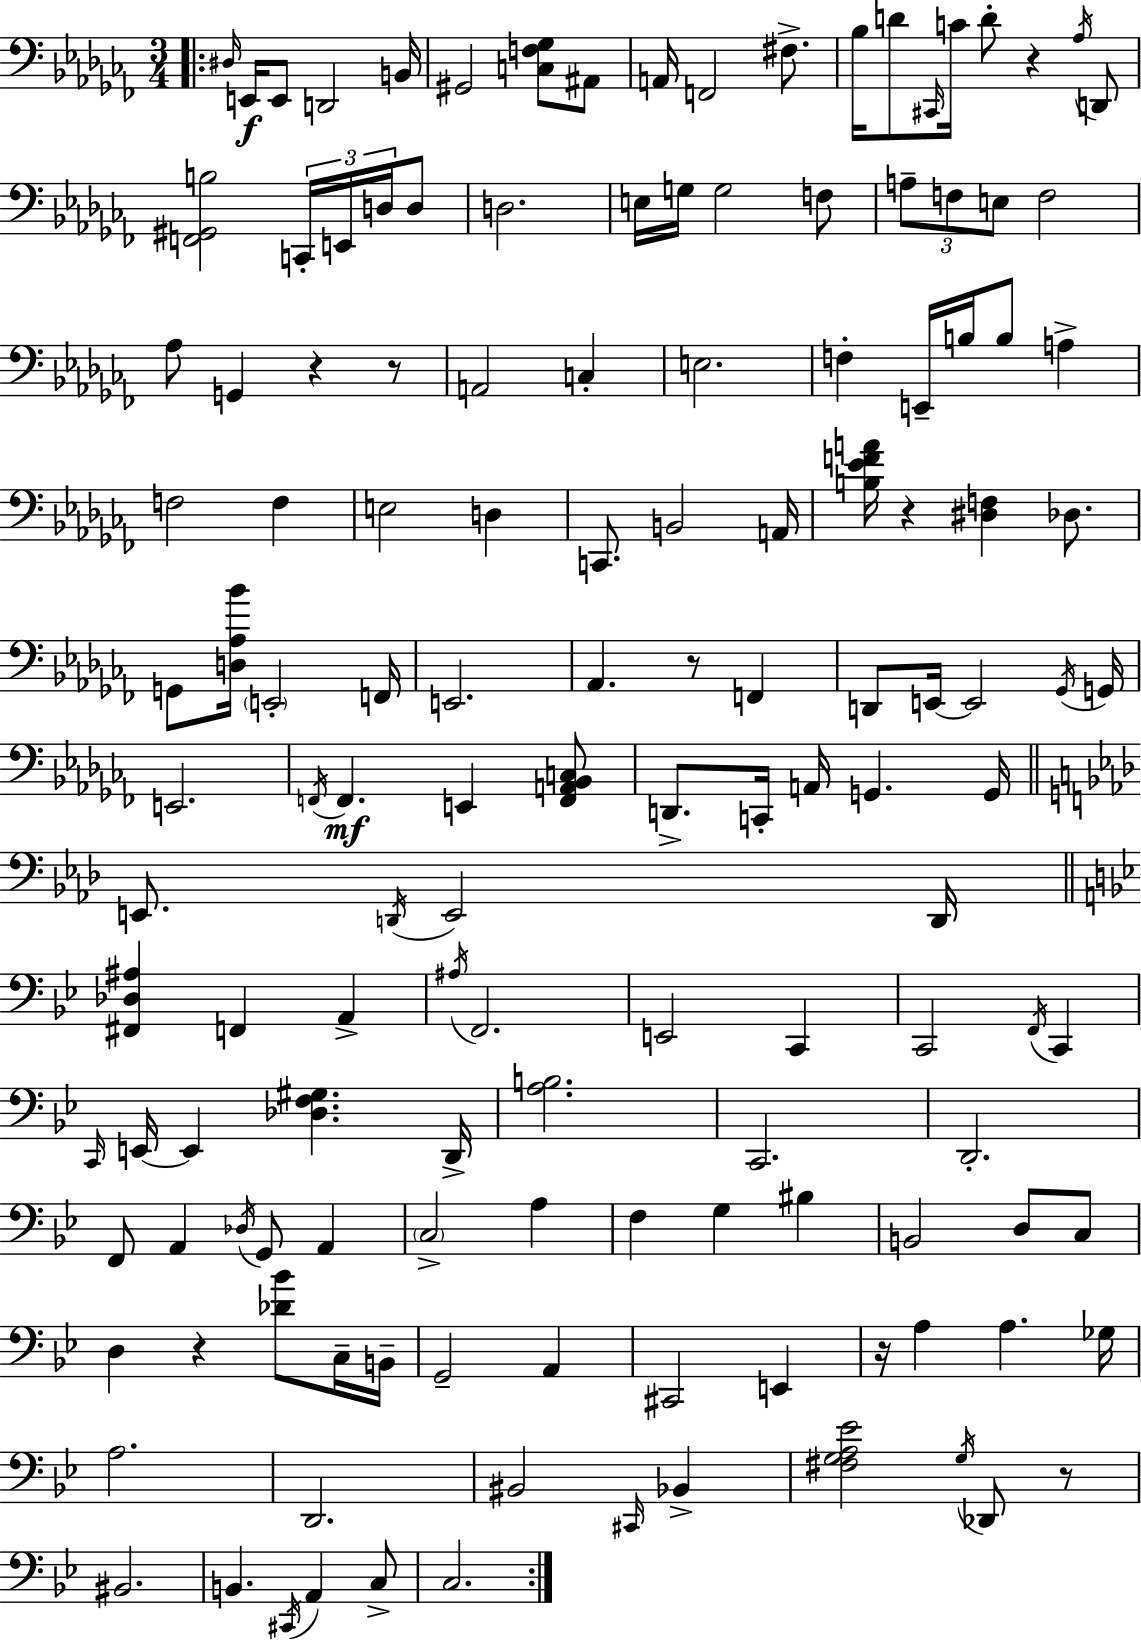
X:1
T:
M:3/4
L:1/8
K:Abm clef=bass
|: {^D,/2} !f!=E,,/2 =E,, =D,,4 =B,,/2 | ^G,,4 [=C,=F,_G,] ^A,, | =A,,/2 =F,,4 !accent!^F,3/2 | B,/2 =D {^C,,/2} =C/2 .=D z2 {/A,/2} =D,, |
[=F,,^G,,=B,]4 (3.=C,,/2 =E,,/2 =D,/2 =D, | =D,6 | =E,/2 =G,/2 =G,4 =F, | (3!tenuto!=A, =F, =E, =F,4 |
A, =G,,2 z2 z | =A,,4 .=C,2 | =E,6 | .=F,2 !tenuto!=E,,/2 =B,/2 =B, !accent!=A,2 |
=F,4 =F,2 | =E,4 =D,2 | =C,,3/2 =B,,4 =A,,/2 | [=B,E=F=A]/2 z2 [^D,=F,]2 _D,3/2 |
=G,, [=D,A,B]/2 .=E,,4 =F,,/2 | =E,,6 | A,,3 z =F,,2 | =D,, =E,,/2- =E,,4 {/G,,/2} =G,,/2 |
=E,,6 | {/=F,,/2} !mf!=F,,3 =E,,2 [=F,,=A,,B,,=C,] | !accent!=D,,3/2 .=C,,/2 =A,,/2 =G,,3 =G,,/2 ||
K:Fm clef=bass
=E,,3/2 {/=D,,/2} =E,,4 =D,,/2 ||
K:Bb clef=bass
[^F,,_D,^A,]2 =F,,2 !accent!=A,,2 | {/^A,/2} F,,6 | =E,,4 C,,2 | C,,4 {/F,,/2} C,,2 |
{C,,/2} =E,,/2- =E,,2 [_D,F,^G,]3 !accent!=D,,/2 | [A,=B,]6 | C,,6 | .D,,6 |
F,, A,,2 {/_D,/2} G,, A,,2 | !accent!C,4 A,2 | F,2 G,2 ^B,2 | =B,,4 D, C, |
D,2 z2 [_DB] !tenuto!C,/2 !tenuto!=B,,/2 | !tenuto!G,,4 A,,2 | ^C,,4 =E,,2 | z/2 A,2 A,3 _G,/2 |
A,6 | D,,6 | ^B,,4 {^C,,/2} !accent!_B,,2 | [^F,G,A,E]4 {/G,/2} _D,, z |
^B,,6 | =B,,3 {/^C,,/2} A,,2 !accent!=C, | C,6 :|